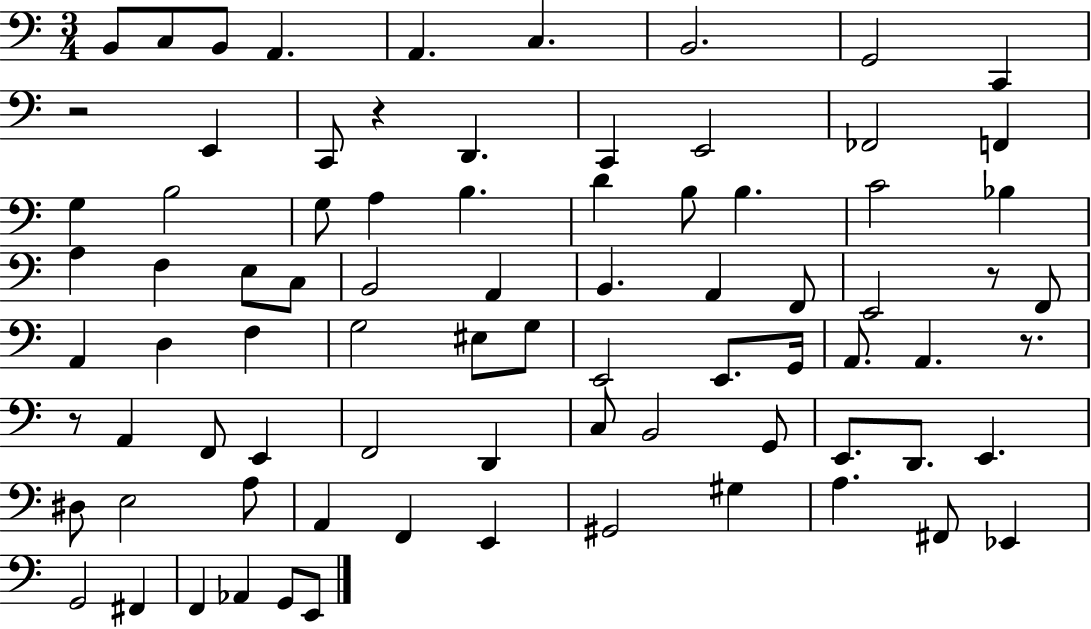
X:1
T:
M:3/4
L:1/8
K:C clef=bass
B,, C, B,, A,,3 | A,,3 C,3 | B,,6 | G,,4 C,,2 |
z4 E,,2 | C,, z2 D,,3 | C,,2 E,,4 | _F,,4 =F,,2 |
G,2 B,4 | G, A,2 B,3 | D2 B, B,3 | C4 _B,2 |
A,2 F,2 E, C, | B,,4 A,,2 | B,,3 A,,2 F,, | E,,4 z F,, |
A,,2 D,2 F,2 | G,4 ^E, G, | E,,4 E,,3/2 G,,/2 | A,,3/2 A,,3 z3/2 |
z A,,2 F,, E,,2 | F,,4 D,,2 | C, B,,4 G,, | E,,3/2 D,,3/2 E,,3 |
^D, E,4 A, | A,,2 F,,2 E,,2 | ^G,,4 ^G,2 | A,3 ^F,, _E,,2 |
G,,4 ^F,,2 | F,,2 _A,,2 G,, E,, |]